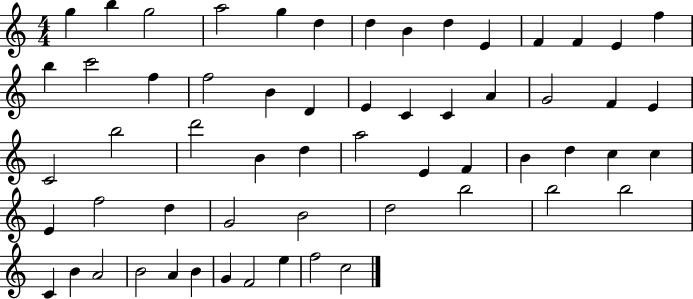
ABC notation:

X:1
T:
M:4/4
L:1/8
K:C
g2 b2 g4 | a4 g2 d2 | d2 B2 d2 E2 | F2 F2 E2 f2 |
b2 c'4 f2 | f4 B2 D2 | E2 C2 C2 A2 | G4 F2 E2 |
C4 b4 | d'4 B2 d2 | a4 E2 F2 | B2 d2 c2 c2 |
E2 f4 d2 | G4 B4 | d4 b4 | b4 b4 |
C2 B2 A4 | B4 A2 B2 | G2 F4 e2 | f4 c4 |]